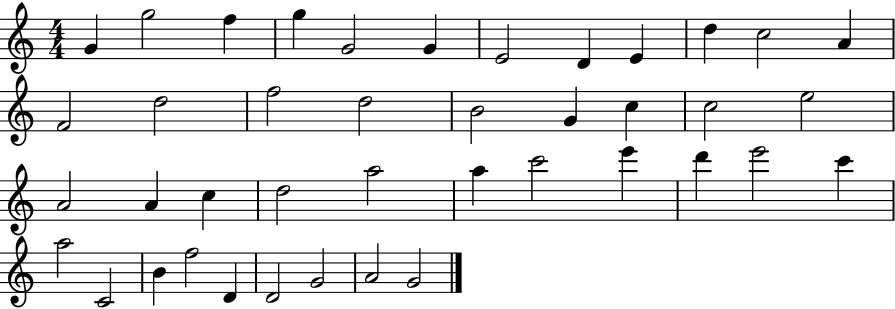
{
  \clef treble
  \numericTimeSignature
  \time 4/4
  \key c \major
  g'4 g''2 f''4 | g''4 g'2 g'4 | e'2 d'4 e'4 | d''4 c''2 a'4 | \break f'2 d''2 | f''2 d''2 | b'2 g'4 c''4 | c''2 e''2 | \break a'2 a'4 c''4 | d''2 a''2 | a''4 c'''2 e'''4 | d'''4 e'''2 c'''4 | \break a''2 c'2 | b'4 f''2 d'4 | d'2 g'2 | a'2 g'2 | \break \bar "|."
}